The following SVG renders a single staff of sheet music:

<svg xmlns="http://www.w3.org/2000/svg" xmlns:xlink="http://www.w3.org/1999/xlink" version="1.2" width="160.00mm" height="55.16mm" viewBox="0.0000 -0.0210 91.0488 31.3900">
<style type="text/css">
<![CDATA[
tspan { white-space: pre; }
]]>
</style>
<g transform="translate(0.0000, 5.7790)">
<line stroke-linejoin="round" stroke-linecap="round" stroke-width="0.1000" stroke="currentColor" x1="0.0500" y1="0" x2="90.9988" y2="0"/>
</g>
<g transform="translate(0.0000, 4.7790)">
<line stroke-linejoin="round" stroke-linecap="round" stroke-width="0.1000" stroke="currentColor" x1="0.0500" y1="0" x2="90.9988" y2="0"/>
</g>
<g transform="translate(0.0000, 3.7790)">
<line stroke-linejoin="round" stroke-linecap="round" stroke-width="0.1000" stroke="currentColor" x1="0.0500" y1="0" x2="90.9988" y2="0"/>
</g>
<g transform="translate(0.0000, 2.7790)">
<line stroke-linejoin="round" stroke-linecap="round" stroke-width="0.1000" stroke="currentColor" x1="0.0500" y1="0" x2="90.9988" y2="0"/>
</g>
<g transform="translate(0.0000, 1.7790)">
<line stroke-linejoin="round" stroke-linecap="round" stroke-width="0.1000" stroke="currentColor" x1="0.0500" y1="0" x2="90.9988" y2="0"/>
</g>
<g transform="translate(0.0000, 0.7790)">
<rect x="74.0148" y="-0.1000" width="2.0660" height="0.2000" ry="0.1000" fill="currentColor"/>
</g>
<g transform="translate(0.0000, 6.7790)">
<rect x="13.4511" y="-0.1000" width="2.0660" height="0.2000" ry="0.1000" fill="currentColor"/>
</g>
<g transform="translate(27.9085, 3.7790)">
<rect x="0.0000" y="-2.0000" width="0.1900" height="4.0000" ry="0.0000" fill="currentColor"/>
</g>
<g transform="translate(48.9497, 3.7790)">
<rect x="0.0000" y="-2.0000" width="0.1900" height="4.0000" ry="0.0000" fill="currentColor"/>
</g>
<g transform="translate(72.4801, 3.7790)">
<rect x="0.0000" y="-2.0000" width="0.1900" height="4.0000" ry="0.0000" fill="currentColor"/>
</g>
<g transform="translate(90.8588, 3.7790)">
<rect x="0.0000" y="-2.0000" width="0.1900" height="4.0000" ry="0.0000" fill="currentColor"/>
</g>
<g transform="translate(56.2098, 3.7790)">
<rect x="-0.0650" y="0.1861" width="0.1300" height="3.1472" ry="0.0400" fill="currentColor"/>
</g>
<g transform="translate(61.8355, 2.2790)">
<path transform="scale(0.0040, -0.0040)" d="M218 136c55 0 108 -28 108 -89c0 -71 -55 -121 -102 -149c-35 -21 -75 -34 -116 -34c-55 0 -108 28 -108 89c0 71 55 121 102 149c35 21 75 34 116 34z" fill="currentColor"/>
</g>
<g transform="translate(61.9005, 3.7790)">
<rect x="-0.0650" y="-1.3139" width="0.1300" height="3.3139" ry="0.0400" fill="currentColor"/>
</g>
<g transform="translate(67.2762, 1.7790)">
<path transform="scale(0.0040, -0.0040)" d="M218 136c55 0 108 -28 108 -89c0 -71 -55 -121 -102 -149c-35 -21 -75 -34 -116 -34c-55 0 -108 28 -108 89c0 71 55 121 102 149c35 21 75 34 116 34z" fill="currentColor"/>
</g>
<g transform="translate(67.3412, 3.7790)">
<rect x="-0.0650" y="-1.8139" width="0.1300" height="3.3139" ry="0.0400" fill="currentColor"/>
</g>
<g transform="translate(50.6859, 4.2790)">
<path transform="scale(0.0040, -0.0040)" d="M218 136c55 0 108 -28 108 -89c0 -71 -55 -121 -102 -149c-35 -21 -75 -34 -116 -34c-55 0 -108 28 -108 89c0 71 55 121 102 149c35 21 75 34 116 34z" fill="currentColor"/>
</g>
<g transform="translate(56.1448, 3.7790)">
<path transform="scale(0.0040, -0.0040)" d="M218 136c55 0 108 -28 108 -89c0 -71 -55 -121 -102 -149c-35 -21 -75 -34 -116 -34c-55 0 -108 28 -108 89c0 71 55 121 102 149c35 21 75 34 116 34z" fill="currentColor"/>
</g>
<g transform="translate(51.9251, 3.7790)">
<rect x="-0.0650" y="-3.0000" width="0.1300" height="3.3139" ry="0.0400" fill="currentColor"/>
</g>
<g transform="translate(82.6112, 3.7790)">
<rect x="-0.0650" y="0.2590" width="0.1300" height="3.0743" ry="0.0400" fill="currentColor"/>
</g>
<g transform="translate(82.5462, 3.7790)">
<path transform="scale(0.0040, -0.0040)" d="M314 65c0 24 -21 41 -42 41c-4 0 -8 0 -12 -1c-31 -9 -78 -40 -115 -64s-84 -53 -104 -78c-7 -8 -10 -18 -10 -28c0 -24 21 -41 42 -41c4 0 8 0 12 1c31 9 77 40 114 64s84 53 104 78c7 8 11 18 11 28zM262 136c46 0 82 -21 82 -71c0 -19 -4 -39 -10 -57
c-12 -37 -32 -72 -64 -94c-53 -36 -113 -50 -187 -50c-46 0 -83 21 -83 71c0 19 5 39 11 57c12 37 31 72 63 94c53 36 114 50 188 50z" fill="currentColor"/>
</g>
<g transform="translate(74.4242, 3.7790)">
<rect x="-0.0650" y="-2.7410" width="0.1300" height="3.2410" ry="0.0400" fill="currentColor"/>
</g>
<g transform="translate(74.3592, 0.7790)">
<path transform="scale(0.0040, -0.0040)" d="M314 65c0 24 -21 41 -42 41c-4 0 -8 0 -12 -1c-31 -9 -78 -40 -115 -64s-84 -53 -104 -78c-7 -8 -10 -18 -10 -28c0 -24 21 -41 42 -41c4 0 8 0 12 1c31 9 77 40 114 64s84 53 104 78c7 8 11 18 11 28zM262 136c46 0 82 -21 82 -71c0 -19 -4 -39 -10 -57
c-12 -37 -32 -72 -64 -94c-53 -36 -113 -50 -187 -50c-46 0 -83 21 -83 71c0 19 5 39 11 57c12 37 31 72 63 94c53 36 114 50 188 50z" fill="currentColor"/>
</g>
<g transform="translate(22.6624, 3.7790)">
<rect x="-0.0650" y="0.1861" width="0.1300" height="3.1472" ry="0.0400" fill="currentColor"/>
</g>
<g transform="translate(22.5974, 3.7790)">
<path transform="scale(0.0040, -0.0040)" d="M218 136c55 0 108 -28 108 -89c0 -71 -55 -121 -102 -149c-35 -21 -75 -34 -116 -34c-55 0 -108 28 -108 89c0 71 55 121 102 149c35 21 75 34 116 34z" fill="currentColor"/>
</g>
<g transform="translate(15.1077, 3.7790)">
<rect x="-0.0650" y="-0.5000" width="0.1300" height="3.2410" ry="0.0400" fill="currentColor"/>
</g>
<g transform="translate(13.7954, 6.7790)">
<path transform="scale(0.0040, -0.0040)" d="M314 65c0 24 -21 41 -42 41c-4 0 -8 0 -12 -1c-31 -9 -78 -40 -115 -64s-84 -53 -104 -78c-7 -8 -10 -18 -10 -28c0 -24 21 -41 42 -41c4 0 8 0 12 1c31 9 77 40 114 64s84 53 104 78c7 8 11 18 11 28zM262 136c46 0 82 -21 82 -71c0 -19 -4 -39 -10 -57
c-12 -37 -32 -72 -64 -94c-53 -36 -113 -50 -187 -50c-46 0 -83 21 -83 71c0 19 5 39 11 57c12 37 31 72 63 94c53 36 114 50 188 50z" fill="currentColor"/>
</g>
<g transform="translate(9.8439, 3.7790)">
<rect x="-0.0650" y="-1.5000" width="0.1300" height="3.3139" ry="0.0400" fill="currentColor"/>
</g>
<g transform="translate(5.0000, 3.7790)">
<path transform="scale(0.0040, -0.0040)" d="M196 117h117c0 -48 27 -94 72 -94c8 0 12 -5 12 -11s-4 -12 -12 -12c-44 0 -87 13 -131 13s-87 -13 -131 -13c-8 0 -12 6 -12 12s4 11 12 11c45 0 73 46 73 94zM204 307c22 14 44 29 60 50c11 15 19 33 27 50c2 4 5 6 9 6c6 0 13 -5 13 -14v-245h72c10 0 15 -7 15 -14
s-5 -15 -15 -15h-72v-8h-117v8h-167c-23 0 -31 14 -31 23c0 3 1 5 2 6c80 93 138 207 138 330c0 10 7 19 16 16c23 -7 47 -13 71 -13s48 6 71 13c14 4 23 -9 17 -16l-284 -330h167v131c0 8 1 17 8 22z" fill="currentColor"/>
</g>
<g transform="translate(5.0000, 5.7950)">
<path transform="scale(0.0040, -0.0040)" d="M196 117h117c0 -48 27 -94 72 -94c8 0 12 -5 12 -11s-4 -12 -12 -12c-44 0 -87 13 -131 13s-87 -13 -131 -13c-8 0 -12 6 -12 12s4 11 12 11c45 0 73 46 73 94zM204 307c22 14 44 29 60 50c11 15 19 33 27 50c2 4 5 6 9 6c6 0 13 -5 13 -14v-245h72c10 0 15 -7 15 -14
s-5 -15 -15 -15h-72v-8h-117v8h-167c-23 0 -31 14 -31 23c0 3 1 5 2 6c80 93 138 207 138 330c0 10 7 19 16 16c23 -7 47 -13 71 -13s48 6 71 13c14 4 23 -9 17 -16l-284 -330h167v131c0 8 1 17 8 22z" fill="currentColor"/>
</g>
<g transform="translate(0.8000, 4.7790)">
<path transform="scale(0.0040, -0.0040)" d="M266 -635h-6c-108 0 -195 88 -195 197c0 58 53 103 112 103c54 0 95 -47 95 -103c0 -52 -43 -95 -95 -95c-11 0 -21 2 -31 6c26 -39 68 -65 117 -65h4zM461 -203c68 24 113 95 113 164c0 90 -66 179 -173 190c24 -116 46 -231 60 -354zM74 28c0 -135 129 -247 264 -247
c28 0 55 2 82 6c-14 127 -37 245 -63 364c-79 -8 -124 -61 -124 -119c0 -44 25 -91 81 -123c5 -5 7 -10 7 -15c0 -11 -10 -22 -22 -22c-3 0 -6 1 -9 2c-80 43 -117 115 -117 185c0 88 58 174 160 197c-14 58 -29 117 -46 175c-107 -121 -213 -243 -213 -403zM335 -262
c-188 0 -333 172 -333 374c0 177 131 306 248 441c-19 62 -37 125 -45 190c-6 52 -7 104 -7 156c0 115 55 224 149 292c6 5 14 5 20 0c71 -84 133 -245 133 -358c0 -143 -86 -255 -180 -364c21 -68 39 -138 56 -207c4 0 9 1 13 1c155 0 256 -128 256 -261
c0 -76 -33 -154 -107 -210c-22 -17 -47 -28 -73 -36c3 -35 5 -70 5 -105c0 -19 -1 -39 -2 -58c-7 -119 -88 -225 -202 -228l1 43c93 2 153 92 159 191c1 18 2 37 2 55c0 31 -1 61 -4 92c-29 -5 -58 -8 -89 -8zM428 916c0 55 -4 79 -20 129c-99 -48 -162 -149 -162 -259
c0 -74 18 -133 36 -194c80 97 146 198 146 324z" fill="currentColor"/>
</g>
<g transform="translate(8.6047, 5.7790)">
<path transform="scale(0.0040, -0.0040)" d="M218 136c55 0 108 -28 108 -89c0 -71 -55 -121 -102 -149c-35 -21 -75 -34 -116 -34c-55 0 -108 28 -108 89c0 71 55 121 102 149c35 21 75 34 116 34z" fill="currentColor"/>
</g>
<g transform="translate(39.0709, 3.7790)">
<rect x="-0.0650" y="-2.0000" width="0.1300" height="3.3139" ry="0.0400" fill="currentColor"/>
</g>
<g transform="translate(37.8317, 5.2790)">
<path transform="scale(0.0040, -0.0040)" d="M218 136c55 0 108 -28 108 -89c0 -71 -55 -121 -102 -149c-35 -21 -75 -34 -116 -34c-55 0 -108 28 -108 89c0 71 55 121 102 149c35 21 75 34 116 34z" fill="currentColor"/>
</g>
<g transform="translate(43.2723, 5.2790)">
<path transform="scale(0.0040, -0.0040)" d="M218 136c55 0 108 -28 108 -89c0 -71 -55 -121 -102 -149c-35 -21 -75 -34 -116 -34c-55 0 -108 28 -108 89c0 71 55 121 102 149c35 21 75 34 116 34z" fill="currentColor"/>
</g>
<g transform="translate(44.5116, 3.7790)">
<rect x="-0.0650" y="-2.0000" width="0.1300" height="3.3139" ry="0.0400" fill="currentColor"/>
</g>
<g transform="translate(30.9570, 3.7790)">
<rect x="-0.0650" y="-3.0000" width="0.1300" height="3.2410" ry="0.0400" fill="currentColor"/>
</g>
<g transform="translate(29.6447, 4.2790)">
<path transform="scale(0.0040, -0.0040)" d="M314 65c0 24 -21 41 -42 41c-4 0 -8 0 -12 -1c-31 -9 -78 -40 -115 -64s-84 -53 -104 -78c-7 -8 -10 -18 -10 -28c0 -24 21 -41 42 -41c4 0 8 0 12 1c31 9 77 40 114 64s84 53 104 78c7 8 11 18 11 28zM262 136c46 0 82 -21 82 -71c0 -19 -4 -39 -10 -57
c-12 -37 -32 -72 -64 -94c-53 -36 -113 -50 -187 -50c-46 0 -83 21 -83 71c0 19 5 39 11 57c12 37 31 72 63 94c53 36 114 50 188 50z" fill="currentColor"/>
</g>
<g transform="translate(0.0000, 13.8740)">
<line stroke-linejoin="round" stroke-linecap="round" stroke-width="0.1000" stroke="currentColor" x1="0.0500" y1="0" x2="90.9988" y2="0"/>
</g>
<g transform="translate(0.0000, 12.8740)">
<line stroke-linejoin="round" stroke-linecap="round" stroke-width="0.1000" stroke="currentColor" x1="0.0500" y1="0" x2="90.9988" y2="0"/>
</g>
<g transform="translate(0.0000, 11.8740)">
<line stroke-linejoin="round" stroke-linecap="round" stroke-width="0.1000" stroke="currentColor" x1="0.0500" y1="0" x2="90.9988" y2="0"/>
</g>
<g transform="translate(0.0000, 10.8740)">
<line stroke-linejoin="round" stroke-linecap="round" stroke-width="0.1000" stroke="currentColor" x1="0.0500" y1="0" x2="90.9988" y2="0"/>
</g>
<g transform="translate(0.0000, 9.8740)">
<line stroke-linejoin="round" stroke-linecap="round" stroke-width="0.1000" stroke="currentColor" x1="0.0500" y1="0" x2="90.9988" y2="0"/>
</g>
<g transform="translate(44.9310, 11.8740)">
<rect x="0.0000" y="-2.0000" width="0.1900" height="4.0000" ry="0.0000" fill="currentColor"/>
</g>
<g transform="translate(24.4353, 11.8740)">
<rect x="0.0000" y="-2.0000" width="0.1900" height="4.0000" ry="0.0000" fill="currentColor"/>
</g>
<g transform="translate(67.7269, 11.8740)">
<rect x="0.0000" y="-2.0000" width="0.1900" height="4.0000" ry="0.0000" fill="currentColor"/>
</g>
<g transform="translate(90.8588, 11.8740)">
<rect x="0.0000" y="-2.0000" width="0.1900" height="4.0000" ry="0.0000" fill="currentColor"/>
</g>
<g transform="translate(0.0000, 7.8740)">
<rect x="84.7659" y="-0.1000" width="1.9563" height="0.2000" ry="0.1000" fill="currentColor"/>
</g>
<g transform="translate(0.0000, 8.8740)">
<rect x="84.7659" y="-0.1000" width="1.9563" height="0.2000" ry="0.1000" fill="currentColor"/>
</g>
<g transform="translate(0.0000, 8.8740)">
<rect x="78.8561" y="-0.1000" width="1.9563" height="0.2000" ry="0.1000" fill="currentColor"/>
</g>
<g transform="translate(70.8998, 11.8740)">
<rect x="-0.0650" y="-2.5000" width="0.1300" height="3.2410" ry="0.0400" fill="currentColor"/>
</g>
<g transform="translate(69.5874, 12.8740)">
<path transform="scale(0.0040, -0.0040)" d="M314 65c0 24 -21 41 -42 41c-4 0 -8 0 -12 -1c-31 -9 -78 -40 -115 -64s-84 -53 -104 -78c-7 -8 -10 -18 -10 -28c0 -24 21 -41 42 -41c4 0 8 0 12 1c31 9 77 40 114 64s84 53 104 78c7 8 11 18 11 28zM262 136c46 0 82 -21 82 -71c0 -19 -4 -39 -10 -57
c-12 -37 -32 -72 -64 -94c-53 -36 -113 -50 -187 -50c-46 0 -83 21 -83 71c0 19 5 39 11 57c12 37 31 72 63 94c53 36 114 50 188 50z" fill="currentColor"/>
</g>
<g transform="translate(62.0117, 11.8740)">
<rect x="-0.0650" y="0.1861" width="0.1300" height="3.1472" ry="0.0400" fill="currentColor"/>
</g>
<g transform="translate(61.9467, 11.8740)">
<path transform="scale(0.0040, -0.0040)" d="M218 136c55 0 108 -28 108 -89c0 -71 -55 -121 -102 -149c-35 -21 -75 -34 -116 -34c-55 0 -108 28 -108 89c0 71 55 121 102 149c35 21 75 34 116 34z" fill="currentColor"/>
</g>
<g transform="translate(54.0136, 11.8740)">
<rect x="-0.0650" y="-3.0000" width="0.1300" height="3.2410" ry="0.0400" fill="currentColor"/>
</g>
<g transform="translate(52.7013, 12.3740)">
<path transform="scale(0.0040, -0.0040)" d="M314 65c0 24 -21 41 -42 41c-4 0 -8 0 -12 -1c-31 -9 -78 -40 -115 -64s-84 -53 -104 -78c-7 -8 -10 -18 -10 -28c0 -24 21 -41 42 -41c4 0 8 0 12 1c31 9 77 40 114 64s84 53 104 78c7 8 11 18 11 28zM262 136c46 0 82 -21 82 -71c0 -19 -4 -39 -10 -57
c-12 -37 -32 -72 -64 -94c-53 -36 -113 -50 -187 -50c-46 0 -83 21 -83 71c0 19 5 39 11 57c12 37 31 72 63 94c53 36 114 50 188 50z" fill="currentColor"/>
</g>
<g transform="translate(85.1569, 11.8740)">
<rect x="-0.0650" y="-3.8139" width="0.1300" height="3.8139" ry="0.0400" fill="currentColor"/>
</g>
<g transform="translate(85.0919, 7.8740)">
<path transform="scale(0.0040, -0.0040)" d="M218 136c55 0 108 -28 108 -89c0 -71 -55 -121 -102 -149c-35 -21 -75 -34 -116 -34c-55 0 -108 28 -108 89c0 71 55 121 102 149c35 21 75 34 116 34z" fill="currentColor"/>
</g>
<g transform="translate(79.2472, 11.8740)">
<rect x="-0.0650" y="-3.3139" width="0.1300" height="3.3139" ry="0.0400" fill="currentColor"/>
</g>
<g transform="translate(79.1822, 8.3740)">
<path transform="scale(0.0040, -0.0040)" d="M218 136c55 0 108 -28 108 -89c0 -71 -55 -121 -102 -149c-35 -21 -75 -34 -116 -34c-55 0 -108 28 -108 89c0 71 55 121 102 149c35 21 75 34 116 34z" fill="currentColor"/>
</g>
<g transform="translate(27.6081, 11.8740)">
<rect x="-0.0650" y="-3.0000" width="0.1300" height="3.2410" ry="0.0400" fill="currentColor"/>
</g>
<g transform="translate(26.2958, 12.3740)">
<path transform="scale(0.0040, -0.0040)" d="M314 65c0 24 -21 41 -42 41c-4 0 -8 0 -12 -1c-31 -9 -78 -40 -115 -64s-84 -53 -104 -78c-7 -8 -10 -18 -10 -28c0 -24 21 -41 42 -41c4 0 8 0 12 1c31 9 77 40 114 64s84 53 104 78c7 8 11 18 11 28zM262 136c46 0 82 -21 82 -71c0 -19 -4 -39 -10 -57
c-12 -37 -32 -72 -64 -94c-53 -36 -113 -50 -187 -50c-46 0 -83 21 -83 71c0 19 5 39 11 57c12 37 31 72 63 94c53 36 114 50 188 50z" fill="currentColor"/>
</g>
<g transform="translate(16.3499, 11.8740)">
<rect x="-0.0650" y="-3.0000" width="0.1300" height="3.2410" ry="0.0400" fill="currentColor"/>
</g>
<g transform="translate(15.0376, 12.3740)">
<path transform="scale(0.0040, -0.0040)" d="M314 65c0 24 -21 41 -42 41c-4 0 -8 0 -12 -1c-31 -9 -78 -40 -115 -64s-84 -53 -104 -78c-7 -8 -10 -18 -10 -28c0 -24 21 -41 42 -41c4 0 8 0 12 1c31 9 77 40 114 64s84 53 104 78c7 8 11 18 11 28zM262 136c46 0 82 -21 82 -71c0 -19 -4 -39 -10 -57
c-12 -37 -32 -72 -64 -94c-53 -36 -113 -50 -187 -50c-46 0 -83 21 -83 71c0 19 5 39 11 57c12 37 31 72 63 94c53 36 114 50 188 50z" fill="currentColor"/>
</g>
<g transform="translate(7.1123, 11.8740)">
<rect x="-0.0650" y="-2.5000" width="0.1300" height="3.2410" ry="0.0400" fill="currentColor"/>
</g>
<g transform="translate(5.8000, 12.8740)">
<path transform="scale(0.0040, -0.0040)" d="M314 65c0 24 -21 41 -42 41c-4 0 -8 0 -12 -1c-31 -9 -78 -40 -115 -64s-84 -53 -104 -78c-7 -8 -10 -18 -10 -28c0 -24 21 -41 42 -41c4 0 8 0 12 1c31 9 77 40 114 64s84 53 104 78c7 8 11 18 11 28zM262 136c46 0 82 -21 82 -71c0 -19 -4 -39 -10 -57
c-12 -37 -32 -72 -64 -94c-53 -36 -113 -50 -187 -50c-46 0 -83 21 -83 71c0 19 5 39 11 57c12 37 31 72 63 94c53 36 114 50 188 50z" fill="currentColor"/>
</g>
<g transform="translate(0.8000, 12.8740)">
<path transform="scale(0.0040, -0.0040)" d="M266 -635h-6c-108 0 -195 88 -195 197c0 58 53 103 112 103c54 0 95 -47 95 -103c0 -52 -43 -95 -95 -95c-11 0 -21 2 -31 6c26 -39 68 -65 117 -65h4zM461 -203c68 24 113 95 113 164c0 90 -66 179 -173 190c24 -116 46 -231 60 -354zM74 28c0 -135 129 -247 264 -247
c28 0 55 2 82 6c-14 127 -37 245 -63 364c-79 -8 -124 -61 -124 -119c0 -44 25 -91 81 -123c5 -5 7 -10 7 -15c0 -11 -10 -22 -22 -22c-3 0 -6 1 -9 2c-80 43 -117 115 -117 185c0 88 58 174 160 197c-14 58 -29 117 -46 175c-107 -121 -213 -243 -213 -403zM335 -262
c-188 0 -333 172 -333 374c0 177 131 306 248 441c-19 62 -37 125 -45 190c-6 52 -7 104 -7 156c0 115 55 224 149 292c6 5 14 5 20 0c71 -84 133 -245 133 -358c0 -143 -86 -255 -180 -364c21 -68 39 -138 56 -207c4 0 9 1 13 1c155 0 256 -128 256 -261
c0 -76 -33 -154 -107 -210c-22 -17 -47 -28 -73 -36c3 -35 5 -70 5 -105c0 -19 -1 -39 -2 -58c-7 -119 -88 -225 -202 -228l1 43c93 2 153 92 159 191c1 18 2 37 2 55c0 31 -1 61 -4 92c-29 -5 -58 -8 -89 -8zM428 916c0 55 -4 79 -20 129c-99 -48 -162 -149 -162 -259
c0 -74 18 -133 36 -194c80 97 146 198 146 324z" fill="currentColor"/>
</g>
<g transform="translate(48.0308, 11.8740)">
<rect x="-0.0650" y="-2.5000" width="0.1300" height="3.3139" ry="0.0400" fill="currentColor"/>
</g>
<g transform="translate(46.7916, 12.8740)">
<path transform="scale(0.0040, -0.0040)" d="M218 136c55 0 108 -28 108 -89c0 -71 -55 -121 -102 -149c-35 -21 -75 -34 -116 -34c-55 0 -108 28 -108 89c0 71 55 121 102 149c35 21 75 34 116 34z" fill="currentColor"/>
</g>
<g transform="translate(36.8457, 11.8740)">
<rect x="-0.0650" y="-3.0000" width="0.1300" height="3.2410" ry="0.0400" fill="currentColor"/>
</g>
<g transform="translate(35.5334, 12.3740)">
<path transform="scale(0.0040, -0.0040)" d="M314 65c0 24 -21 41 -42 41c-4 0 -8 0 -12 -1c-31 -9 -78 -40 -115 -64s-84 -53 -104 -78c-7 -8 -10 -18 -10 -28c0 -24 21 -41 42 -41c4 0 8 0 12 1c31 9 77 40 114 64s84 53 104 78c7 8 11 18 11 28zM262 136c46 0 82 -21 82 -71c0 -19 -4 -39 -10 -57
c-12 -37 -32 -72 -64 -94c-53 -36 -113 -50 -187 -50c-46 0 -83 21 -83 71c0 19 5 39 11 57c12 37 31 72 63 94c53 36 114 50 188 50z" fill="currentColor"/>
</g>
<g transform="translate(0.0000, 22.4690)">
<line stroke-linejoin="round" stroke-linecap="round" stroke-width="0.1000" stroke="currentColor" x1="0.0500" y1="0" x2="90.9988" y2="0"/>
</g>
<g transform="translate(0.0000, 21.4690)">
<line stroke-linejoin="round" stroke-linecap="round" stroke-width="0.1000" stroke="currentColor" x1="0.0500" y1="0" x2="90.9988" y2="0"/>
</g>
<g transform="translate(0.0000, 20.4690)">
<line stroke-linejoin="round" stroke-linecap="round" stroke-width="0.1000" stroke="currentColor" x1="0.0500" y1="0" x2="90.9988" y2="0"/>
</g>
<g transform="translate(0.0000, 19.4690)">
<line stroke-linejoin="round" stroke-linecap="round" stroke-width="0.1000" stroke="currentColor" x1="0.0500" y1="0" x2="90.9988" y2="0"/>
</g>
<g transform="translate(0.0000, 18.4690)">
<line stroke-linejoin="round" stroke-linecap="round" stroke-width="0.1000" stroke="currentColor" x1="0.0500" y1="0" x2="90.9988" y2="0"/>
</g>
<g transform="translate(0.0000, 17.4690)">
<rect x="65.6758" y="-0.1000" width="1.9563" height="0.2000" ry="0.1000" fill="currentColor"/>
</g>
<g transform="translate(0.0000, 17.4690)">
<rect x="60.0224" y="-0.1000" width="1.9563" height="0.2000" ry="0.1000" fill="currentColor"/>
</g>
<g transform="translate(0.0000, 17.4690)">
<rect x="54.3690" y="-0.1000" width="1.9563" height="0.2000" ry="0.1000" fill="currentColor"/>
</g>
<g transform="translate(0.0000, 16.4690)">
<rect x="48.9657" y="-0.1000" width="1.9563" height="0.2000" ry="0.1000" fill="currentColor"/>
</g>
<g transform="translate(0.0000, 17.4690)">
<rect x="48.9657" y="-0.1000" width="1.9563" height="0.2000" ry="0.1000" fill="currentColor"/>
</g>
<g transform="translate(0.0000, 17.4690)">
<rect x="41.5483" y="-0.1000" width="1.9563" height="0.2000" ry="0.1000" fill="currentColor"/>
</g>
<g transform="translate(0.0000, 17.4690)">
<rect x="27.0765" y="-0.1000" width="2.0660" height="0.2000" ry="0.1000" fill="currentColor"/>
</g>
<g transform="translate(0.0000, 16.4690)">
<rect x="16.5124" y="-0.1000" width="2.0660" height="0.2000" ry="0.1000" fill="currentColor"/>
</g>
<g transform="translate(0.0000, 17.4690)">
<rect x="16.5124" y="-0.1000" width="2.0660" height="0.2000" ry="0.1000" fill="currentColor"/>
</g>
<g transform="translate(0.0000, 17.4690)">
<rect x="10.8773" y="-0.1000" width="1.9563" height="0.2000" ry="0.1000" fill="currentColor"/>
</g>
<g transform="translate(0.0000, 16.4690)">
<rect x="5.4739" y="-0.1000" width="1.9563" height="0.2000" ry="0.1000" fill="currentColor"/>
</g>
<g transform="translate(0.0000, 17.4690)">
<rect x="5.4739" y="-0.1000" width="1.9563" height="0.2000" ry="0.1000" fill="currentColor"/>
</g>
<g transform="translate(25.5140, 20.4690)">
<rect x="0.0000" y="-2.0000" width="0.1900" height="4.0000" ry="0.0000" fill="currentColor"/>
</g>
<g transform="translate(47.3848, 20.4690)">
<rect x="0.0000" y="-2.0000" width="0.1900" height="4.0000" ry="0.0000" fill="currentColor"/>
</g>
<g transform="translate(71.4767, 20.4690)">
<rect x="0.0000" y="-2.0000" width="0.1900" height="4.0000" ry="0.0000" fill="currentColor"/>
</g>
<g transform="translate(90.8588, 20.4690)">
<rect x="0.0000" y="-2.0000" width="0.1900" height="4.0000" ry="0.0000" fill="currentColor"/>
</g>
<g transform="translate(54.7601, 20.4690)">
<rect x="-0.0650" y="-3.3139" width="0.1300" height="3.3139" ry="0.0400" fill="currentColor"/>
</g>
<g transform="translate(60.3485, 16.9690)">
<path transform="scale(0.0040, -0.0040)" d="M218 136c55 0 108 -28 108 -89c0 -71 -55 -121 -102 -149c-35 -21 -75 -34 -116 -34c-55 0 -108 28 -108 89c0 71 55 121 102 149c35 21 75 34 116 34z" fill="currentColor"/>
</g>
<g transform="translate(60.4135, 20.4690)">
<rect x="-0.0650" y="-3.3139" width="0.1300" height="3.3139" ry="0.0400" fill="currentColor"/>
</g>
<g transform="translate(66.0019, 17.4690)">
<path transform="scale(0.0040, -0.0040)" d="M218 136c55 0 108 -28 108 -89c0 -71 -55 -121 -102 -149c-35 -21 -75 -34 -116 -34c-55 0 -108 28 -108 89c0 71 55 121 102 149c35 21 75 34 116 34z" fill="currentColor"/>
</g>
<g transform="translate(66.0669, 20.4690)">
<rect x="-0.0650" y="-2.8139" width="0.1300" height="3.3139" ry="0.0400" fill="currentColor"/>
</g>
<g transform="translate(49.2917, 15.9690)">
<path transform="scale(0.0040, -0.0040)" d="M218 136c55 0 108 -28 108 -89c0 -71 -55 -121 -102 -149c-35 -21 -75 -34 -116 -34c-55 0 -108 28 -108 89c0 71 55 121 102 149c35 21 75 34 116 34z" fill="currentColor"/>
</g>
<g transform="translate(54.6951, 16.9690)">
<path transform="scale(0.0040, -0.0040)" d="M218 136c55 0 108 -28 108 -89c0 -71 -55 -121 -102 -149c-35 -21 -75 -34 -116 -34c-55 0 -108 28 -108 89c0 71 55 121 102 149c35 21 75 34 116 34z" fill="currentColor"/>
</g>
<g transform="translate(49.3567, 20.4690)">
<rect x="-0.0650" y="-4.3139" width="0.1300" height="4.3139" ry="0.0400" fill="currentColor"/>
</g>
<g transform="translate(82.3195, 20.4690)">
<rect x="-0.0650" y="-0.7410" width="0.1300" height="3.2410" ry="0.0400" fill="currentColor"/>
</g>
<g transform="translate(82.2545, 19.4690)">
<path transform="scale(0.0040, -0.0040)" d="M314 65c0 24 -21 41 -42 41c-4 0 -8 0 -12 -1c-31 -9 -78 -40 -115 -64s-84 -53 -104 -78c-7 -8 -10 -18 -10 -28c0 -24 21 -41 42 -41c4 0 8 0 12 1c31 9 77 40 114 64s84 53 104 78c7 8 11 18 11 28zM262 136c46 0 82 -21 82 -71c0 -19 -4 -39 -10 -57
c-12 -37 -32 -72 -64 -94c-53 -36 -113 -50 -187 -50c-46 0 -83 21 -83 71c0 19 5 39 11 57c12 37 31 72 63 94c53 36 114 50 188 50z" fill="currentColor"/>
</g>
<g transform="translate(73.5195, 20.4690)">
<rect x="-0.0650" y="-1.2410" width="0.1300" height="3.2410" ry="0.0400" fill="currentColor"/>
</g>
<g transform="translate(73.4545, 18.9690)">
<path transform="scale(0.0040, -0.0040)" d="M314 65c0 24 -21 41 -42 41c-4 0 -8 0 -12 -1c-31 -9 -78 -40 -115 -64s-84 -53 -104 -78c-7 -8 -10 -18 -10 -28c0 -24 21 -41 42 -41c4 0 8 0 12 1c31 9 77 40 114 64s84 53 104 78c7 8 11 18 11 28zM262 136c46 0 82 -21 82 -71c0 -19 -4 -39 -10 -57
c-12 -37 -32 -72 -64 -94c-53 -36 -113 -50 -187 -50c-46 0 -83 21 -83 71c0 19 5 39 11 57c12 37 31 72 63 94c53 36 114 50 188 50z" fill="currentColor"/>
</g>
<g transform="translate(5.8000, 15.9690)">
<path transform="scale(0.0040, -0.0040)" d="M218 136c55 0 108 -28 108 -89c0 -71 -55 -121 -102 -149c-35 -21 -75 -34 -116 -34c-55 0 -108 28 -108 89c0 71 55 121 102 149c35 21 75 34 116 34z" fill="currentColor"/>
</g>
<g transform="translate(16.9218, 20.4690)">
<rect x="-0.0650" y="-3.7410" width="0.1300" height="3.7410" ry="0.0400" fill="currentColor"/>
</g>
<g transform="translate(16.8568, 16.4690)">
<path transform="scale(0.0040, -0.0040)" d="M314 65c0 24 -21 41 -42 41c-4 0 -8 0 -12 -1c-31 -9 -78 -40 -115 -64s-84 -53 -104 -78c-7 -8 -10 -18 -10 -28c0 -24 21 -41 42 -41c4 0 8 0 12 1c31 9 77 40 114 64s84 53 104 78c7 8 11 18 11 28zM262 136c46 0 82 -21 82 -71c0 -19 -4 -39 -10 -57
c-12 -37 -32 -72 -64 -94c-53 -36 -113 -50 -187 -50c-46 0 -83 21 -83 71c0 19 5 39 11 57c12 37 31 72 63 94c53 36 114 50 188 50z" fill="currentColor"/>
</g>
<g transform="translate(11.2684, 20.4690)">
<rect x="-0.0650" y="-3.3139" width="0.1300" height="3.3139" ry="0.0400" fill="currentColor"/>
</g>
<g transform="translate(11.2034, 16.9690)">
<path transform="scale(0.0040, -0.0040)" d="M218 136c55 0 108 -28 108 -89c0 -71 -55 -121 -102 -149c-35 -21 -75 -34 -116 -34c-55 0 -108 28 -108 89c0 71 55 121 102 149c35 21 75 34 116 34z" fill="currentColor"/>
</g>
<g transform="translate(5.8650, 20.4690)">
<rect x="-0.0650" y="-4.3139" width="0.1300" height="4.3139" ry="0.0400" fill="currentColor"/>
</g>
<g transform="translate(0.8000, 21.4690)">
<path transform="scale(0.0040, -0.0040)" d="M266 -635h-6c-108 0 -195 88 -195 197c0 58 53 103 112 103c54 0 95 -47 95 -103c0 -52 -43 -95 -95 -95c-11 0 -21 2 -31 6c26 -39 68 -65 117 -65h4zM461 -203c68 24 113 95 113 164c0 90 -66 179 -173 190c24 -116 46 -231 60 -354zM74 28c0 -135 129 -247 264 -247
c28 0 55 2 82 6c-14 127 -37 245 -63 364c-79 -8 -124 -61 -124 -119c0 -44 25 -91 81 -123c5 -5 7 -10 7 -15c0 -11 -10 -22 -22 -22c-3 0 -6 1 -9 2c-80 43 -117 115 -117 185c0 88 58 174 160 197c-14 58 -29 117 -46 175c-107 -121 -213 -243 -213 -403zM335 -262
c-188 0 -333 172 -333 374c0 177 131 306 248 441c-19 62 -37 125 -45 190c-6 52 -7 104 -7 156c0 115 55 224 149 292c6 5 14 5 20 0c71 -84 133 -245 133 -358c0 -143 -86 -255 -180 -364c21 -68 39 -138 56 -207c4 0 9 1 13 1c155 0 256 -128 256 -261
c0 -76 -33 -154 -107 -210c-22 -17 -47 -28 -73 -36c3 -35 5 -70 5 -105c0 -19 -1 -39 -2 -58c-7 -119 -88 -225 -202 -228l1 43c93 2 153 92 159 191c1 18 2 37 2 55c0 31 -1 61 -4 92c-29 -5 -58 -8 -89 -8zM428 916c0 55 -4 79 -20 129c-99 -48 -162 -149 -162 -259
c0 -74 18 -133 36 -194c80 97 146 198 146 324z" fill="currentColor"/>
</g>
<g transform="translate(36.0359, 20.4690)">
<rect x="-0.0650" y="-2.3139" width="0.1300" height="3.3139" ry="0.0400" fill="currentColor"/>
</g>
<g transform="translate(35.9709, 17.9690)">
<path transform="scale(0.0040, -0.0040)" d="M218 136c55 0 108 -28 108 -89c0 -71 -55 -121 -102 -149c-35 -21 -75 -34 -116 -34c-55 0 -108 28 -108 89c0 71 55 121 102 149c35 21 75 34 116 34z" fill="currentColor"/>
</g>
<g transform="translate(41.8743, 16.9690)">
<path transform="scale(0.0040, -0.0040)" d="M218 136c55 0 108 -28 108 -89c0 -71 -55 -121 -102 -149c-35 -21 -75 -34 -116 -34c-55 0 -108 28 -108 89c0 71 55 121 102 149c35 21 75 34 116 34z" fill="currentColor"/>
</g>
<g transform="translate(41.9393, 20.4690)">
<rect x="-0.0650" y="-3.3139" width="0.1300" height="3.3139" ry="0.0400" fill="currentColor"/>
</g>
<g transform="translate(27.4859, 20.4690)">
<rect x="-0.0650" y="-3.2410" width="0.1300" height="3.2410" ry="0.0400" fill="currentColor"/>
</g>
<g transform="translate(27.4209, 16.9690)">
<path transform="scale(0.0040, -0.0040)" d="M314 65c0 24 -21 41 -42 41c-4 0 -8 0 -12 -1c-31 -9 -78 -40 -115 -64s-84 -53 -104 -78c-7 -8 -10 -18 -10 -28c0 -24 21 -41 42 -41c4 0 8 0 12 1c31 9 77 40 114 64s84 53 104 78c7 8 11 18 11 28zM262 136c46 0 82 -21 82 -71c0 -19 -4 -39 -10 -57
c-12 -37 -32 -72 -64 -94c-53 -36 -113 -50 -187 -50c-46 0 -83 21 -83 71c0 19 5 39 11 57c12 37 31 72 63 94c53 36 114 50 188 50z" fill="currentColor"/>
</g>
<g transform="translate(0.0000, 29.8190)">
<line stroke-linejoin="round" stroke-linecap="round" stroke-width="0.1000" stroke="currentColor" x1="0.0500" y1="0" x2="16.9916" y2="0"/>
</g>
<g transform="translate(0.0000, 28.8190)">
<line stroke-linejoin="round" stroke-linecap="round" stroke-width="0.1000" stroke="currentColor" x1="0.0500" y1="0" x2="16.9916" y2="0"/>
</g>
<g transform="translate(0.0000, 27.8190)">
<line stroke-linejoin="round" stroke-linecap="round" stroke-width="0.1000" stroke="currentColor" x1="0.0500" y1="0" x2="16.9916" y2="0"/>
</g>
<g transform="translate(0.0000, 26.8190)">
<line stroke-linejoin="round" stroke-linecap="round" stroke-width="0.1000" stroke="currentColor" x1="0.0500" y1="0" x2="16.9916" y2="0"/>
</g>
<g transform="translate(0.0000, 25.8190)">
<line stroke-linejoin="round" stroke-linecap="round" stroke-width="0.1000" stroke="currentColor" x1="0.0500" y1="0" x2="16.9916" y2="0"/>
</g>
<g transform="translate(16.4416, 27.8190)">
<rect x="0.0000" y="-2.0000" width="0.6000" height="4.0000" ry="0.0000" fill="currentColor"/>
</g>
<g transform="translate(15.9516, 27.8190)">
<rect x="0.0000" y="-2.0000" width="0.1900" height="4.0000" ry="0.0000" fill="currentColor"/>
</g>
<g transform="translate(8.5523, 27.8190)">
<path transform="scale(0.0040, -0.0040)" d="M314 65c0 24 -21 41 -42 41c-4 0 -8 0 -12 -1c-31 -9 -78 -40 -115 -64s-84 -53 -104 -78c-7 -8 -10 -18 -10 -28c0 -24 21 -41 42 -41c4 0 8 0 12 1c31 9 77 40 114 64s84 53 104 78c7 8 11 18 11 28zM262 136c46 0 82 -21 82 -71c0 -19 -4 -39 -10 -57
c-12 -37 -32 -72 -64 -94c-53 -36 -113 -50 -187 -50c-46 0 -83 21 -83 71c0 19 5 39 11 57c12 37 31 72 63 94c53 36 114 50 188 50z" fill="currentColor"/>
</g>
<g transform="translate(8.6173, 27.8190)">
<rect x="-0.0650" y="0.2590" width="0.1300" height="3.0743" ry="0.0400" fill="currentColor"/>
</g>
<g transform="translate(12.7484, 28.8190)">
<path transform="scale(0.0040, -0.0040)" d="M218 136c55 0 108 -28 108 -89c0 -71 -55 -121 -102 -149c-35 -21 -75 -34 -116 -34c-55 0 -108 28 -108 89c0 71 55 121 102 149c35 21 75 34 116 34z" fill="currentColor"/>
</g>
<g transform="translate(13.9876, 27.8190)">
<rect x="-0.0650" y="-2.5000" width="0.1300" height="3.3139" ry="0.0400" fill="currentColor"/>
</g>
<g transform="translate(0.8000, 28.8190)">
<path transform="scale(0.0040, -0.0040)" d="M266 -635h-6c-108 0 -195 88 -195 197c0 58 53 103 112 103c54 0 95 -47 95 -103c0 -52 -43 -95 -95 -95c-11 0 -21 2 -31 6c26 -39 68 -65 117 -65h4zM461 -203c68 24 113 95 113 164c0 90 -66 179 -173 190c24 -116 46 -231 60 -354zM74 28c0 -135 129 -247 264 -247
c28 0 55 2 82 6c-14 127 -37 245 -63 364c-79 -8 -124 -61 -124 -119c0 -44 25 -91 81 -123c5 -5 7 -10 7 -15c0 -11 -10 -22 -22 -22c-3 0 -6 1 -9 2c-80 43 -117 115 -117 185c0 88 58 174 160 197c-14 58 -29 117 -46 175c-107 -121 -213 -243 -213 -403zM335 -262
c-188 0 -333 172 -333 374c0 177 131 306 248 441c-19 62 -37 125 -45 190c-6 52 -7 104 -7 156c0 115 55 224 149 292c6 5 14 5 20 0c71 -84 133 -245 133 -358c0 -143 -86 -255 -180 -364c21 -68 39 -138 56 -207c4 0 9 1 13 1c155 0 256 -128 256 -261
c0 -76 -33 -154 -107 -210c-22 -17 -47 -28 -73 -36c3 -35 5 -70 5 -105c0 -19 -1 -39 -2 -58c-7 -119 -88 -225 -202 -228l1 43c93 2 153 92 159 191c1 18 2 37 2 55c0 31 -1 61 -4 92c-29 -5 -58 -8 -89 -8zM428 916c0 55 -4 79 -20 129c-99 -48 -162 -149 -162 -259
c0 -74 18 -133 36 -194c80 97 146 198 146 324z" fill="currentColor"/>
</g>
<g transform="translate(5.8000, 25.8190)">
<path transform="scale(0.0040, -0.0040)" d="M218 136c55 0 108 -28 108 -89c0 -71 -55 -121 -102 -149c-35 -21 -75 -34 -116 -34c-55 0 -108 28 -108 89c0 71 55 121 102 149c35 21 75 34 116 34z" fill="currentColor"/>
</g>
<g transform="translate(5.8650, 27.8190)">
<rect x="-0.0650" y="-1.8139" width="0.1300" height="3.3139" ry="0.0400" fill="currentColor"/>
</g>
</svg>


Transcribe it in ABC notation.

X:1
T:
M:4/4
L:1/8
K:C
E2 C4 B2 | A4 F2 F2 | A2 B2 e2 f2 | a4 B4 |
G4 A4 | A4 A4 | G2 A4 B2 | G4 b2 c'2 |
d'2 b2 c'4 | b4 g2 b2 | d'2 b2 b2 a2 | e4 d4 |
f2 B4 G2 |]